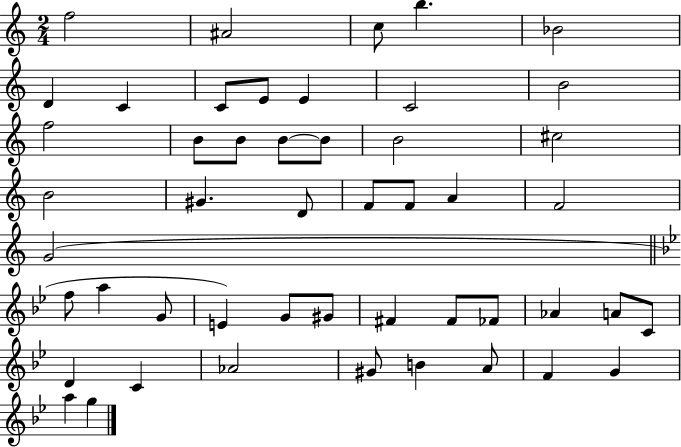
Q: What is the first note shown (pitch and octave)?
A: F5